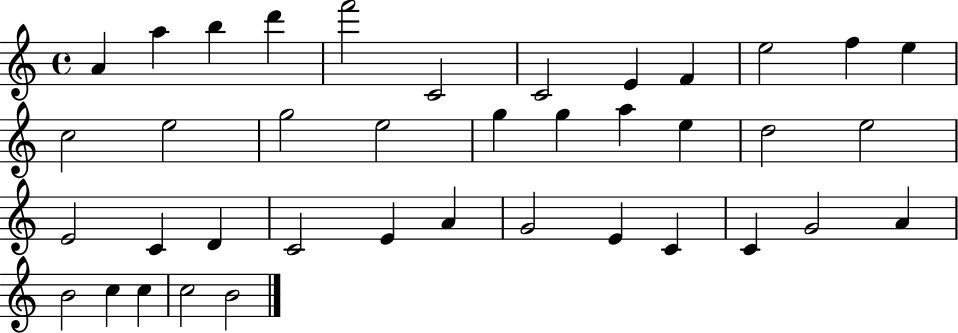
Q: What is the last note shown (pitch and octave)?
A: B4